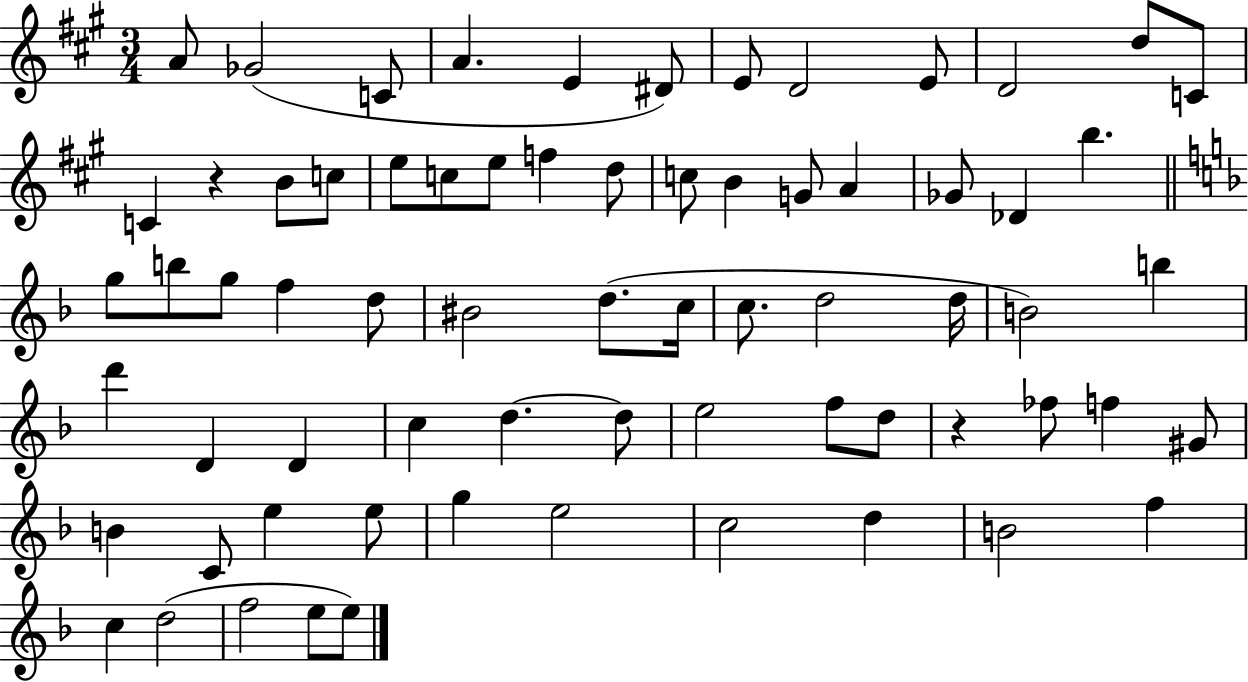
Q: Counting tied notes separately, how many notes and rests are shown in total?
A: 69